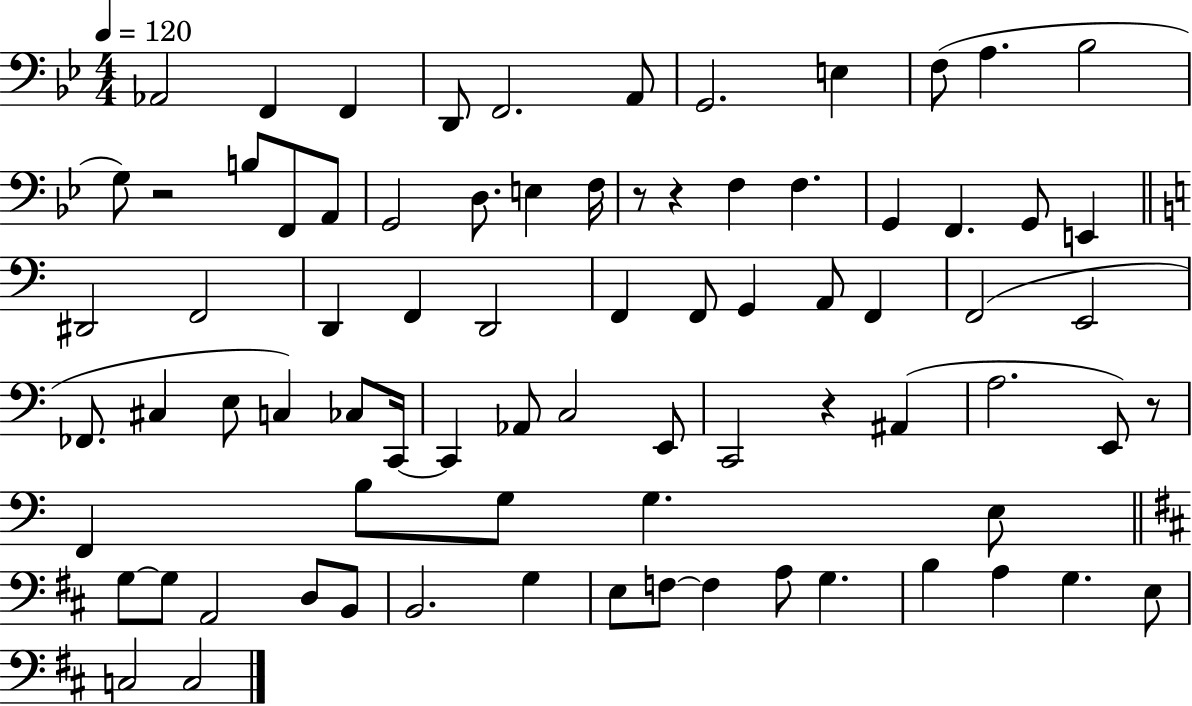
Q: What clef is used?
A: bass